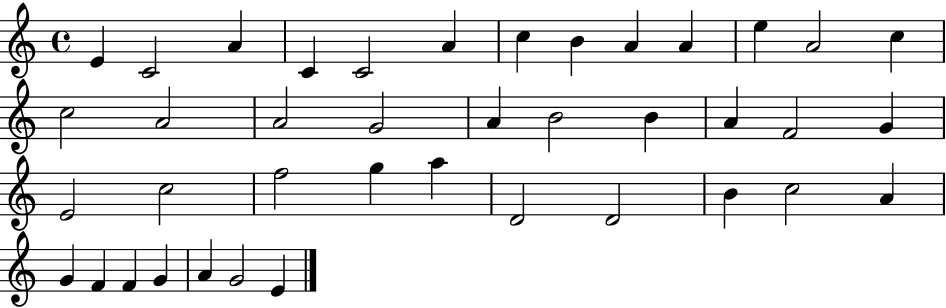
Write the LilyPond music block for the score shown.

{
  \clef treble
  \time 4/4
  \defaultTimeSignature
  \key c \major
  e'4 c'2 a'4 | c'4 c'2 a'4 | c''4 b'4 a'4 a'4 | e''4 a'2 c''4 | \break c''2 a'2 | a'2 g'2 | a'4 b'2 b'4 | a'4 f'2 g'4 | \break e'2 c''2 | f''2 g''4 a''4 | d'2 d'2 | b'4 c''2 a'4 | \break g'4 f'4 f'4 g'4 | a'4 g'2 e'4 | \bar "|."
}